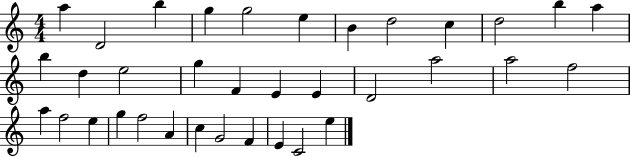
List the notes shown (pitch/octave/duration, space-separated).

A5/q D4/h B5/q G5/q G5/h E5/q B4/q D5/h C5/q D5/h B5/q A5/q B5/q D5/q E5/h G5/q F4/q E4/q E4/q D4/h A5/h A5/h F5/h A5/q F5/h E5/q G5/q F5/h A4/q C5/q G4/h F4/q E4/q C4/h E5/q